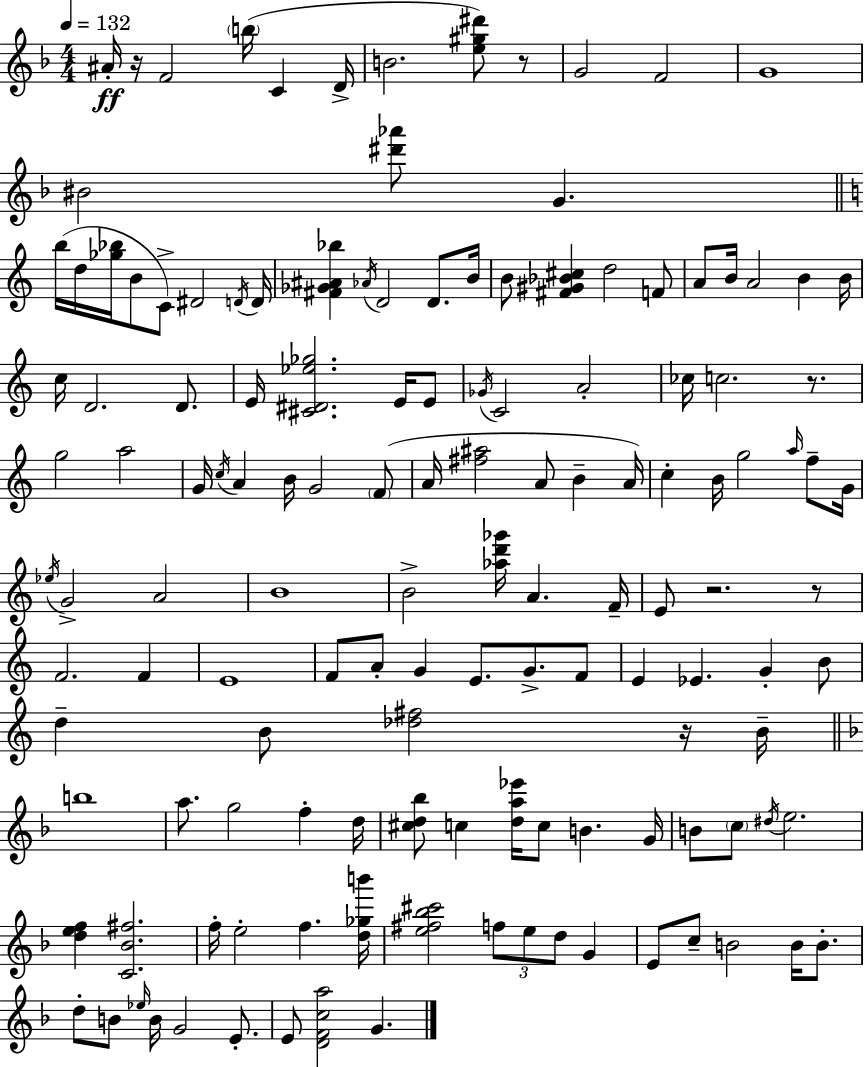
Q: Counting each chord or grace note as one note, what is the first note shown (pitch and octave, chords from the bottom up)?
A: A#4